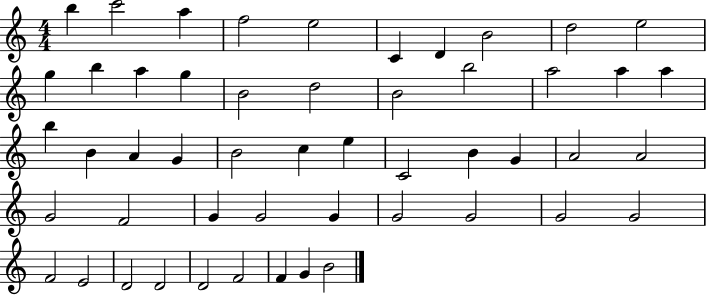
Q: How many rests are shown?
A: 0